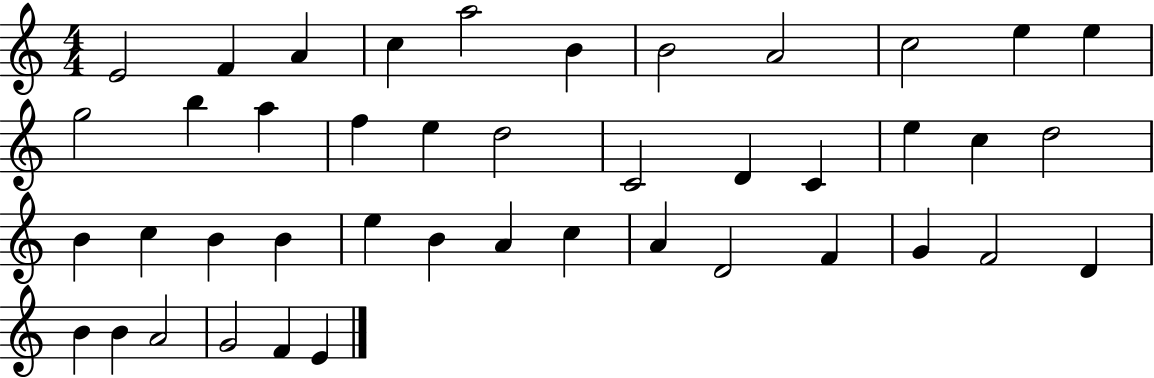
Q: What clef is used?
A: treble